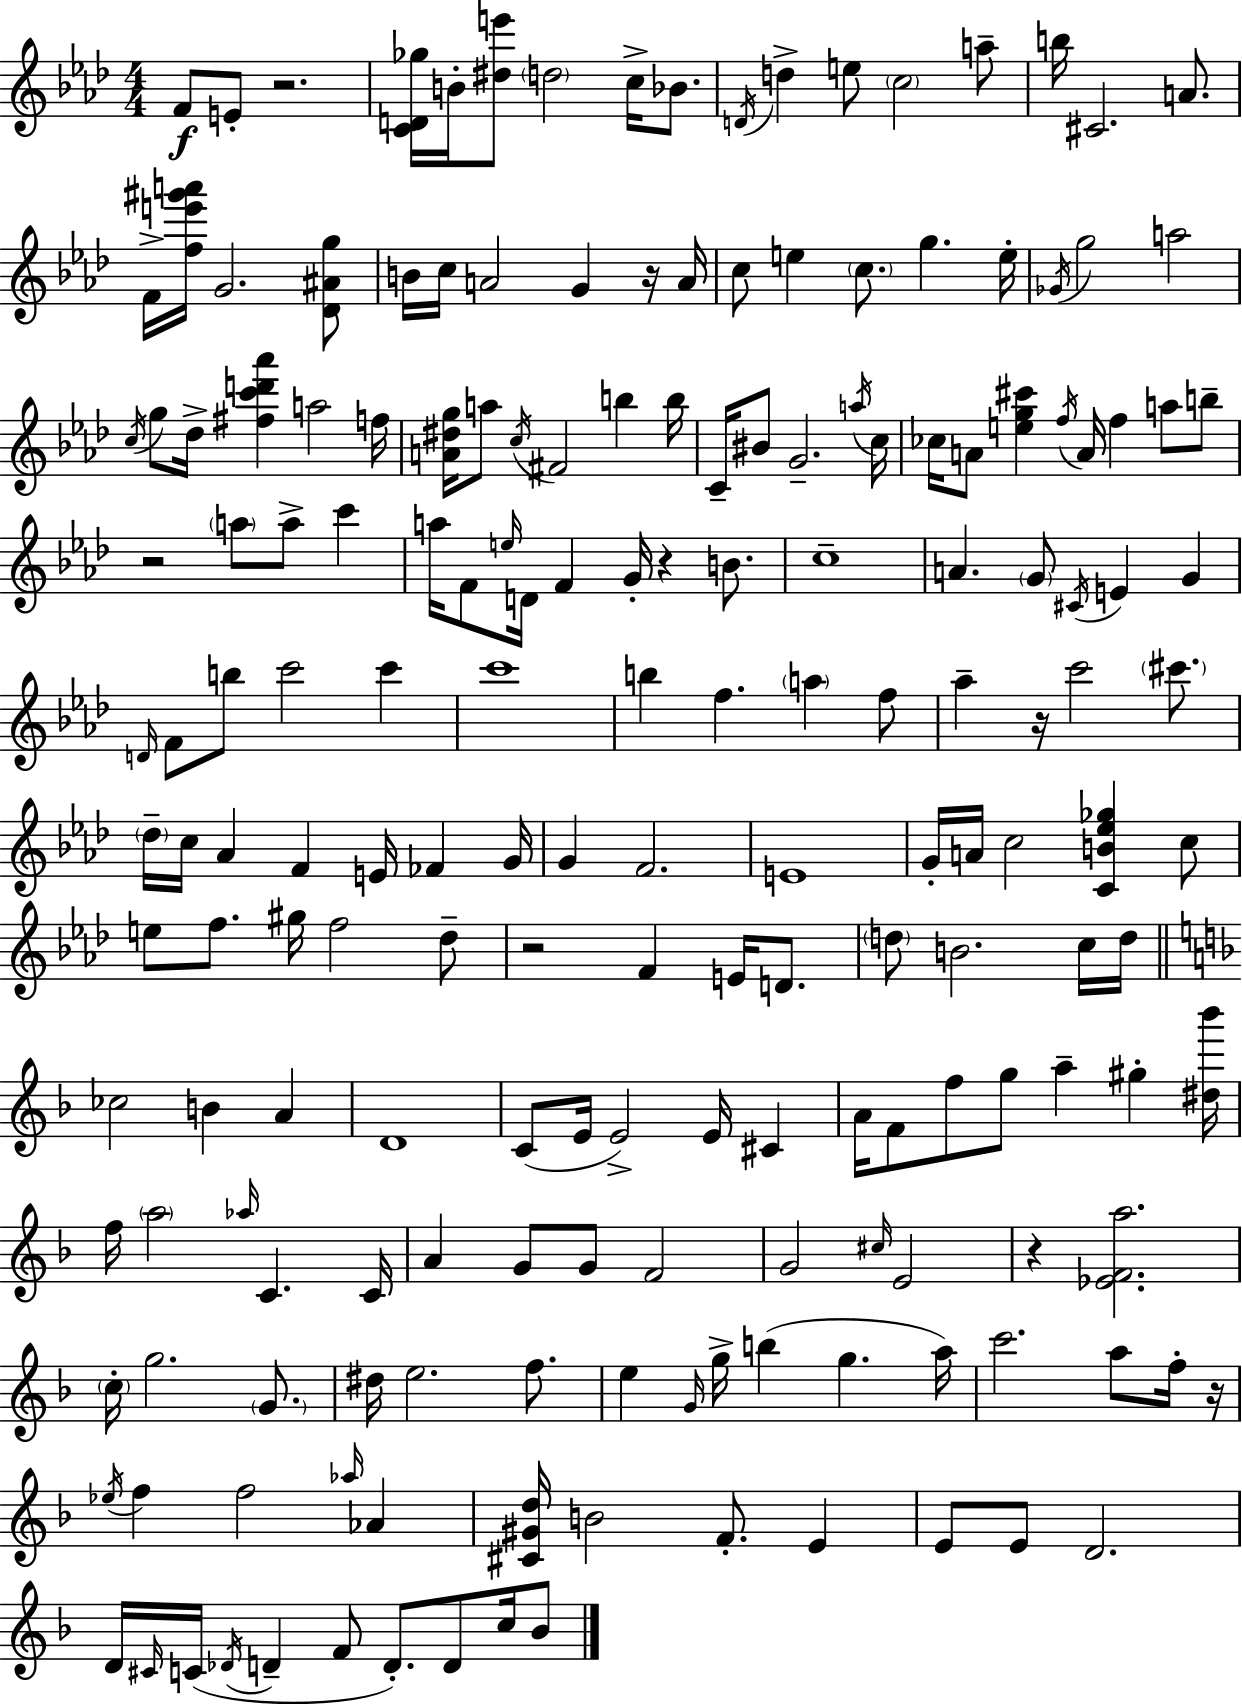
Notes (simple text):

F4/e E4/e R/h. [C4,D4,Gb5]/s B4/s [D#5,E6]/e D5/h C5/s Bb4/e. {D4/s} D5/q E5/e C5/h A5/e B5/s C#4/h. A4/e. F4/s [F5,E6,G#6,A6]/s G4/h. [Db4,A#4,G5]/e B4/s C5/s A4/h G4/q R/s A4/s C5/e E5/q C5/e. G5/q. E5/s {Gb4/s} G5/h A5/h {C5/s} G5/e Db5/s [F#5,C6,D6,Ab6]/q A5/h F5/s [A4,D#5,G5]/s A5/e {C5/s} F#4/h B5/q B5/s C4/s B#4/e G4/h. {A5/s} C5/s Cb5/s A4/e [E5,G5,C#6]/q {F5/s} A4/s F5/q A5/e B5/e R/h A5/e A5/e C6/q A5/s F4/e {E5/s} D4/s F4/q G4/s R/q B4/e. C5/w A4/q. G4/e {C#4/s} E4/q G4/q {D4/s} F4/e B5/e C6/h C6/q C6/w B5/q F5/q. A5/q F5/e Ab5/q R/s C6/h C#6/e. Db5/s C5/s Ab4/q F4/q E4/s Fb4/q G4/s G4/q F4/h. E4/w G4/s A4/s C5/h [C4,B4,Eb5,Gb5]/q C5/e E5/e F5/e. G#5/s F5/h Db5/e R/h F4/q E4/s D4/e. D5/e B4/h. C5/s D5/s Cb5/h B4/q A4/q D4/w C4/e E4/s E4/h E4/s C#4/q A4/s F4/e F5/e G5/e A5/q G#5/q [D#5,Bb6]/s F5/s A5/h {Ab5/s} C4/q. C4/s A4/q G4/e G4/e F4/h G4/h {C#5/s} E4/h R/q [Eb4,F4,A5]/h. C5/s G5/h. G4/e. D#5/s E5/h. F5/e. E5/q {G4/s} G5/s B5/q G5/q. A5/s C6/h. A5/e F5/s R/s {Eb5/s} F5/q F5/h {Ab5/s} Ab4/q [C#4,G#4,D5]/s B4/h F4/e. E4/q E4/e E4/e D4/h. D4/s {C#4/s} C4/s {Db4/s} D4/q F4/e D4/e. D4/e C5/s Bb4/e